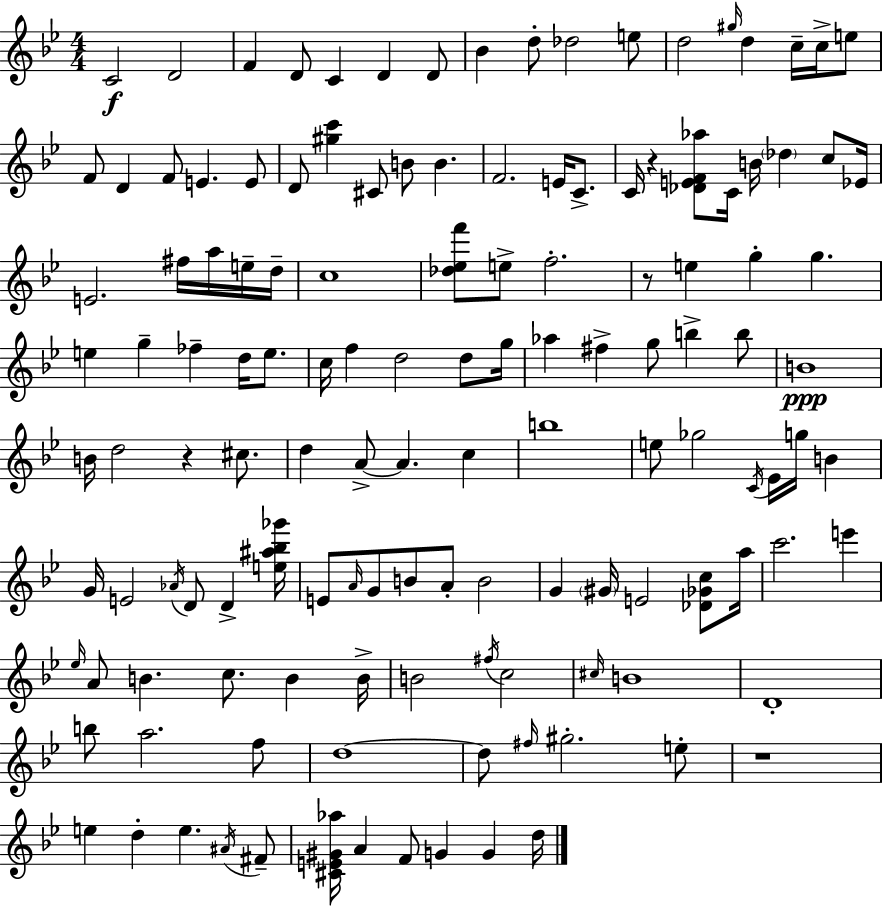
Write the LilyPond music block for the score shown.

{
  \clef treble
  \numericTimeSignature
  \time 4/4
  \key g \minor
  c'2\f d'2 | f'4 d'8 c'4 d'4 d'8 | bes'4 d''8-. des''2 e''8 | d''2 \grace { gis''16 } d''4 c''16-- c''16-> e''8 | \break f'8 d'4 f'8 e'4. e'8 | d'8 <gis'' c'''>4 cis'8 b'8 b'4. | f'2. e'16 c'8.-> | c'16 r4 <des' e' f' aes''>8 c'16 b'16 \parenthesize des''4 c''8 ees'16 | \break e'2. fis''16 a''16 e''16-- d''16-- | c''1 | <des'' ees'' f'''>8 e''8-> f''2.-. | r8 e''4 g''4-. g''4. | \break e''4 g''4-- fes''4-- d''16 e''8. | c''16 f''4 d''2 d''8 g''16 | aes''4 fis''4-> g''8 b''4-> b''8 | b'1\ppp | \break b'16 d''2 r4 cis''8. | d''4 a'8->~ a'4. c''4 | b''1 | e''8 ges''2 \acciaccatura { c'16 } ees'16 g''16 b'4 | \break g'16 e'2 \acciaccatura { aes'16 } d'8 d'4-> <e'' ais'' bes'' ges'''>16 | e'8 \grace { a'16 } g'8 b'8 a'8-. b'2 | g'4 \parenthesize gis'16 e'2 <des' ges' c''>8 a''16 | c'''2. e'''4 | \break \grace { ees''16 } a'8 b'4. c''8. b'4 b'16-> | b'2 \acciaccatura { fis''16 } c''2 | \grace { cis''16 } b'1 | d'1-. | \break b''8 a''2. f''8 | d''1~ | d''8 \grace { fis''16 } gis''2.-. e''8-. | r1 | \break e''4 d''4-. e''4. \acciaccatura { ais'16 } fis'8-- | <cis' e' gis' aes''>16 a'4 f'8 g'4 g'4 d''16 | \bar "|."
}